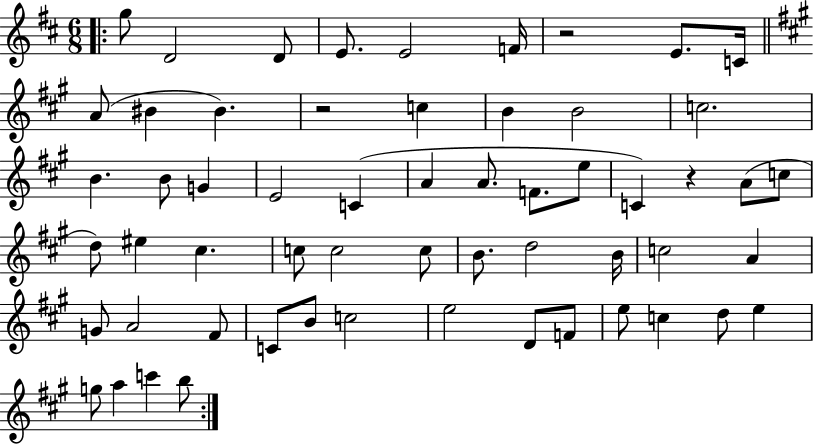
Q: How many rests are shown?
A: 3